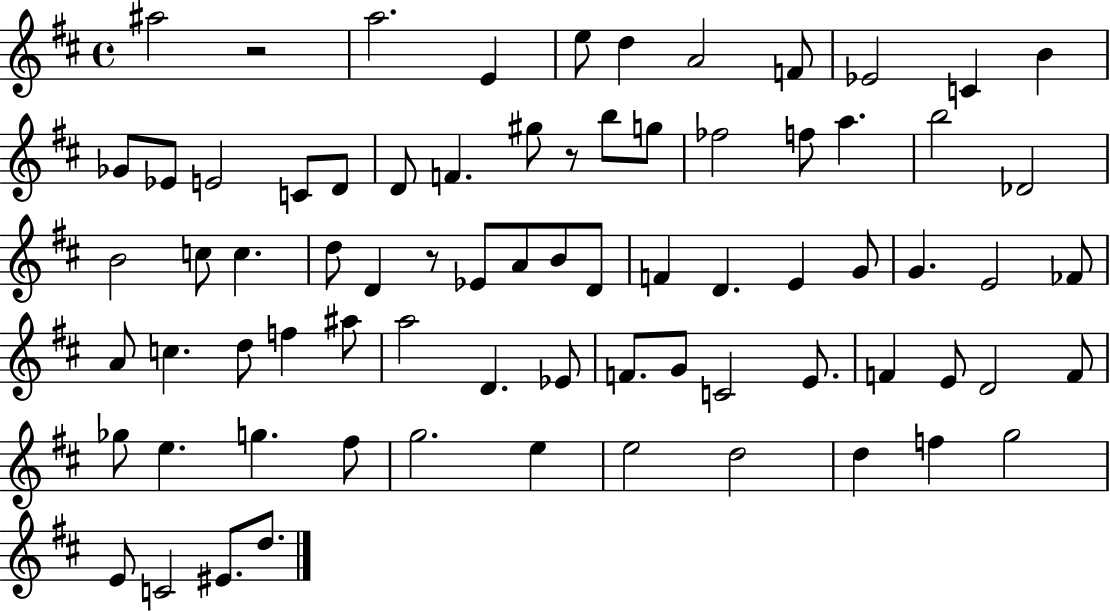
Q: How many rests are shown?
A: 3